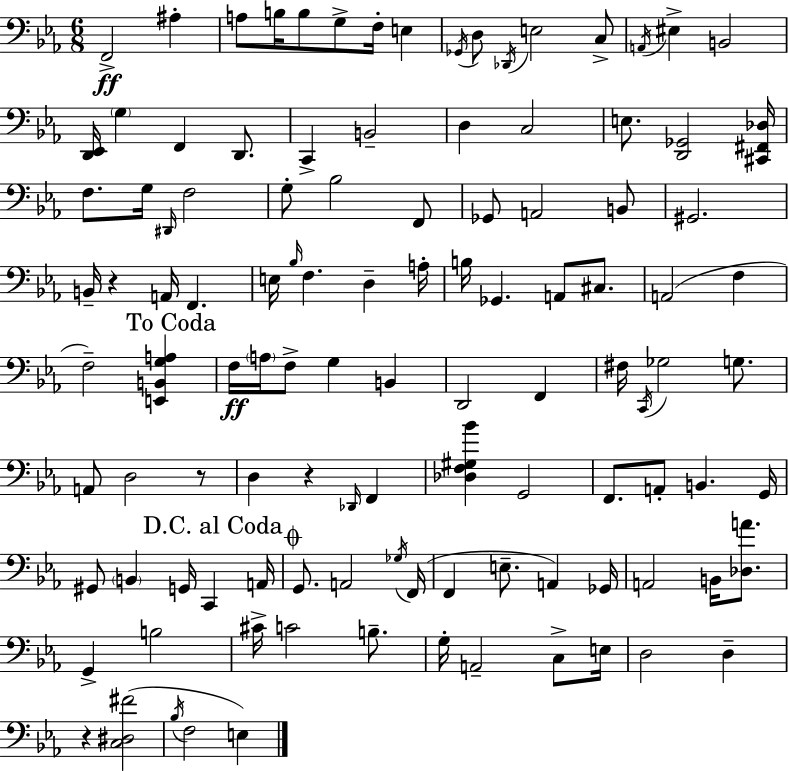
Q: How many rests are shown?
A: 4